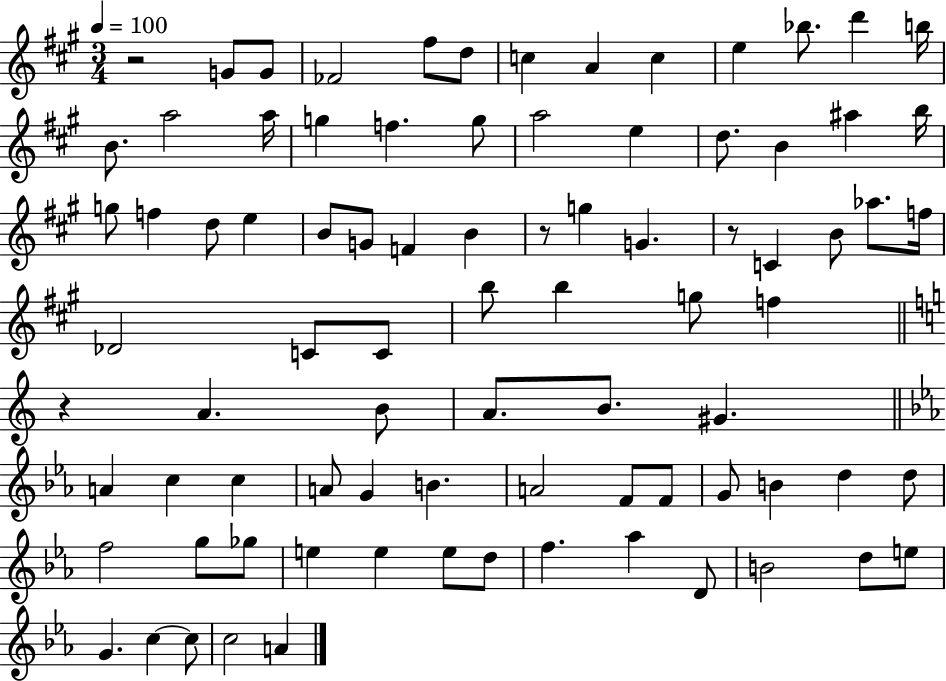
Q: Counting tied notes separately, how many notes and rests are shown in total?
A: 85